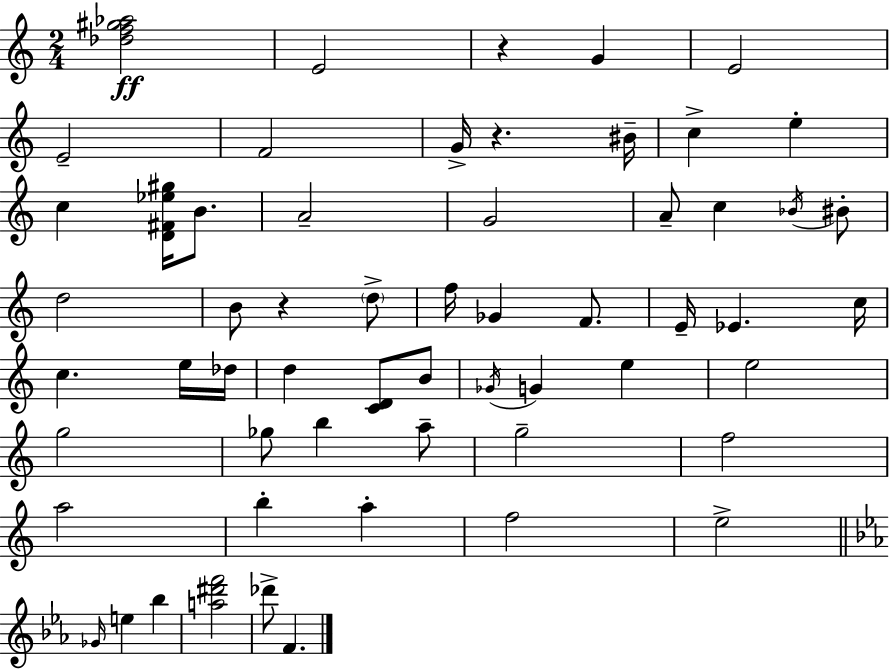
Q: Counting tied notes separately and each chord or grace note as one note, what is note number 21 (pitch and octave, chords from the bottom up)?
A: B4